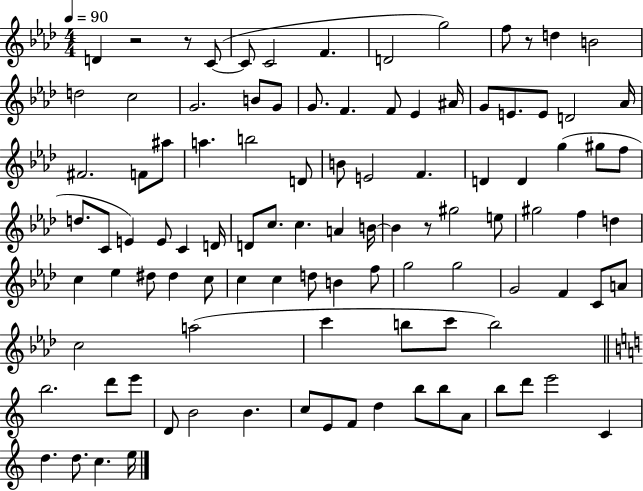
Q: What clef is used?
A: treble